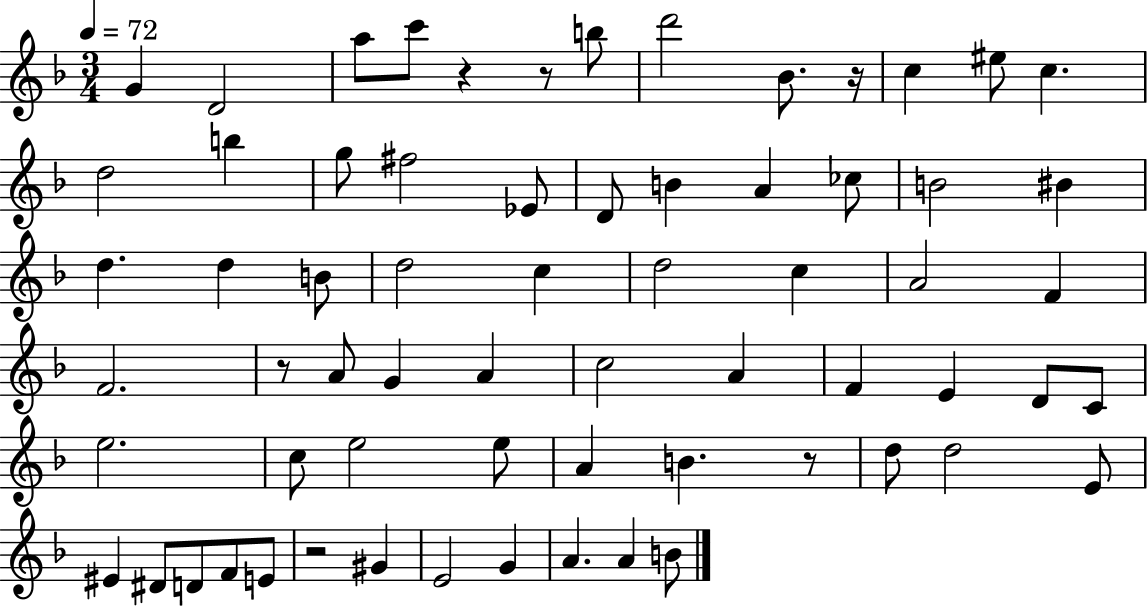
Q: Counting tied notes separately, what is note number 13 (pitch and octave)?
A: G5